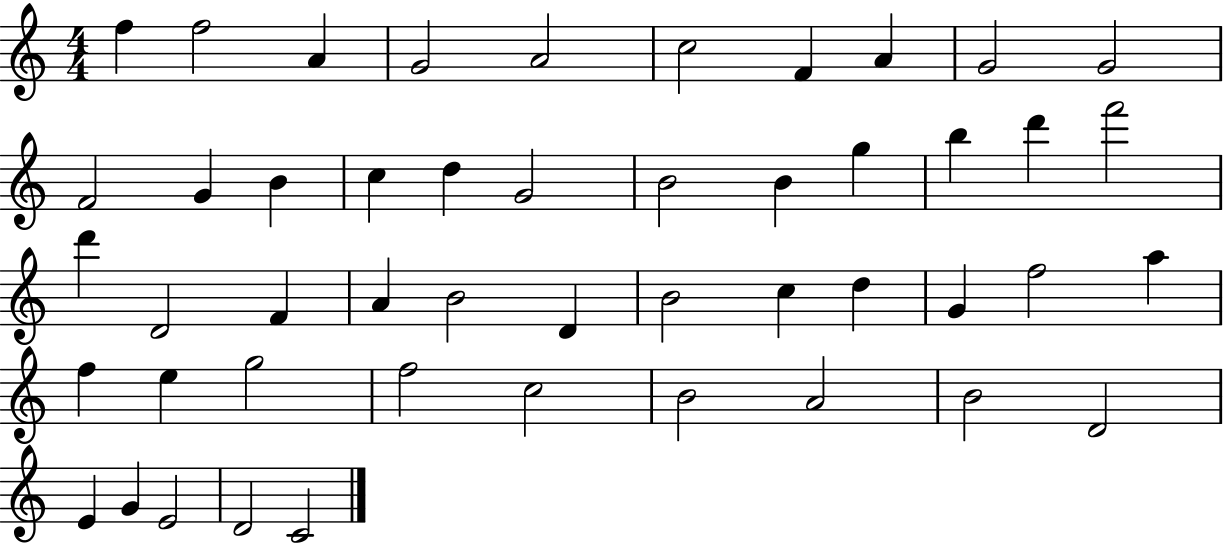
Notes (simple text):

F5/q F5/h A4/q G4/h A4/h C5/h F4/q A4/q G4/h G4/h F4/h G4/q B4/q C5/q D5/q G4/h B4/h B4/q G5/q B5/q D6/q F6/h D6/q D4/h F4/q A4/q B4/h D4/q B4/h C5/q D5/q G4/q F5/h A5/q F5/q E5/q G5/h F5/h C5/h B4/h A4/h B4/h D4/h E4/q G4/q E4/h D4/h C4/h